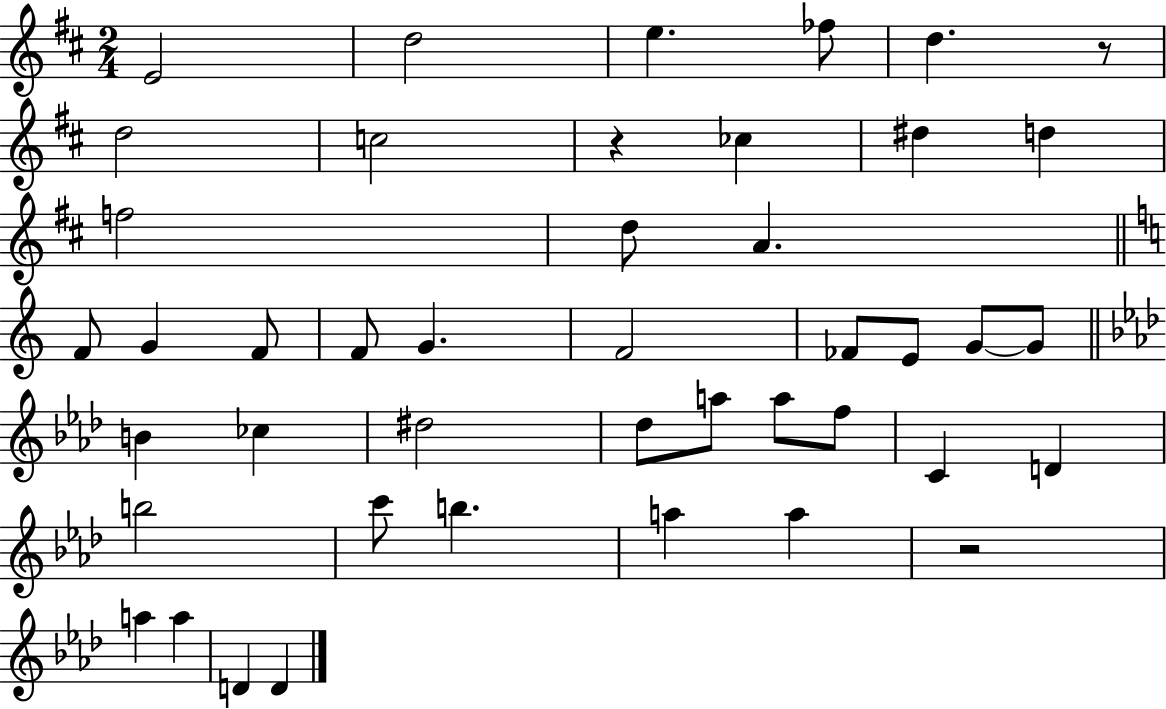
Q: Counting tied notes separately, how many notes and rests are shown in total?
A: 44